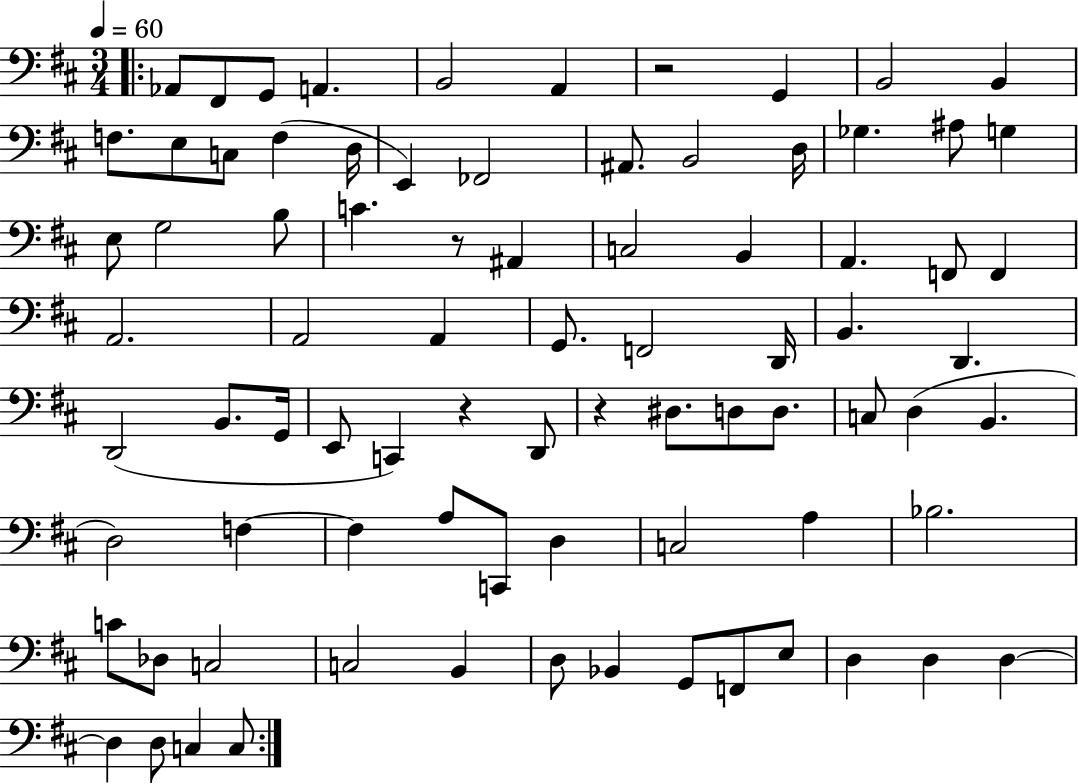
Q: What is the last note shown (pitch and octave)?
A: C3